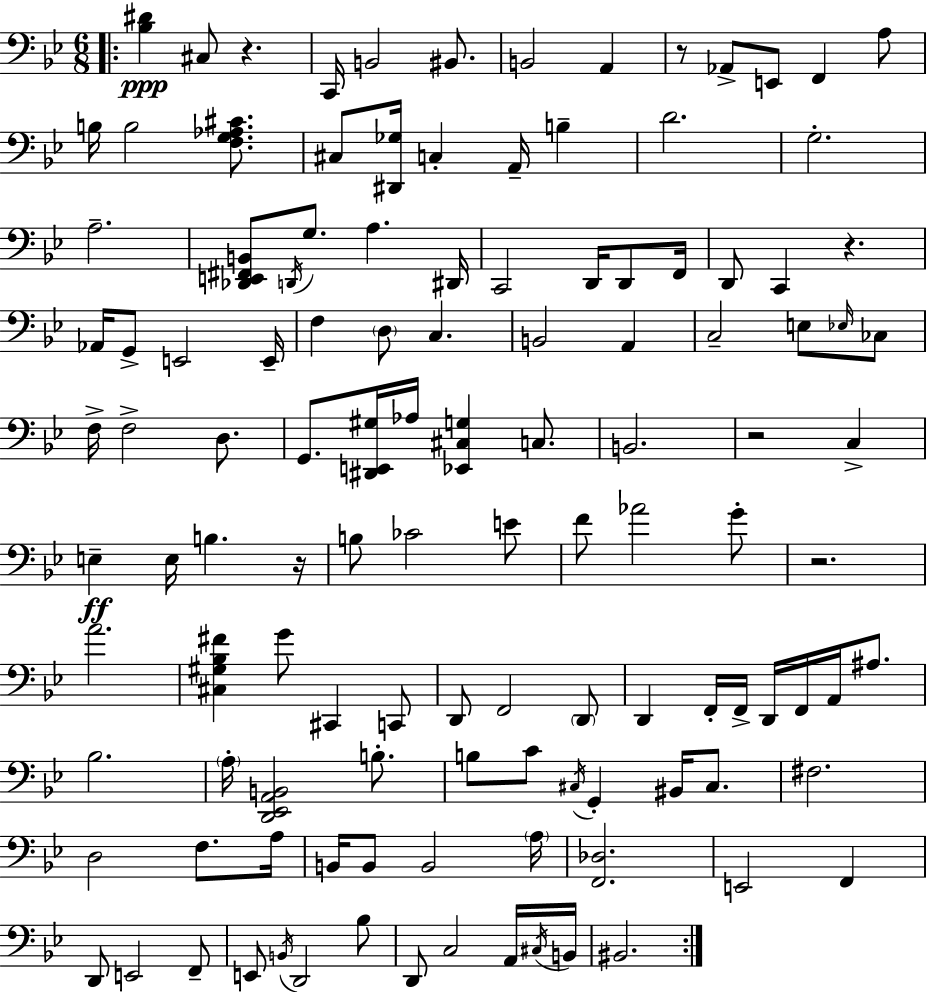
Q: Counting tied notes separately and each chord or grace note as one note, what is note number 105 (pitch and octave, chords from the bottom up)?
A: E2